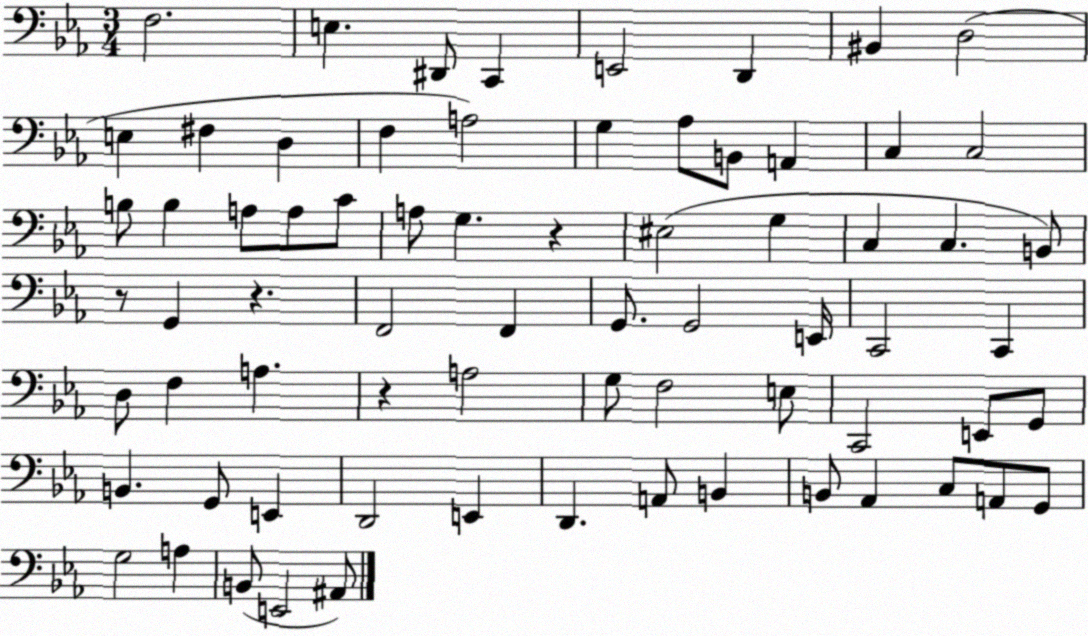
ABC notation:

X:1
T:
M:3/4
L:1/8
K:Eb clef=bass
F,6 | =E,3 ^D,, C,,2 | =E,,4 D,,2 | ^B,,2 (D,4 |
=E,2 ^F,2 D,2 | F,2 =A,4) | G,2 A, =B,, =A,,2 | C,2 C,4 |
=B, =B,2 =A, =A, C | =A, G,3 z2 | (^E,4 G,2 | C,2 C,3 =B,,) |
z G,,2 z3 | F,,4 F,,2 | G,,3/2 G,,4 =E,,/2 | C,,4 C,,2 |
D, F,2 =A,3 | z2 =A,4 | G, F,4 =E, | C,,4 =E,, G,, |
=B,,3 G,, =E,,2 | D,,4 =E,,2 | D,,3 =A,, =B,,2 | =B,, A,,2 C, =A,, G,, |
G,4 =A,2 | (=B,, =E,,4 ^A,,) |]